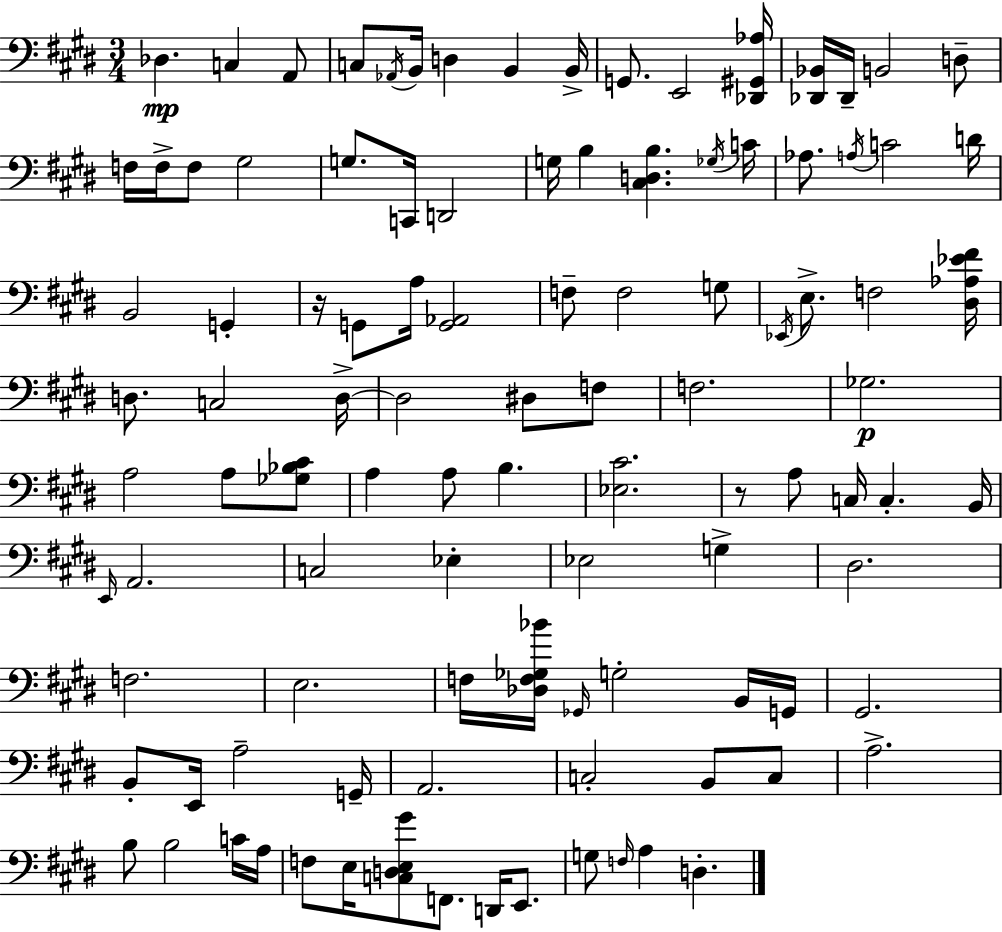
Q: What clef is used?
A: bass